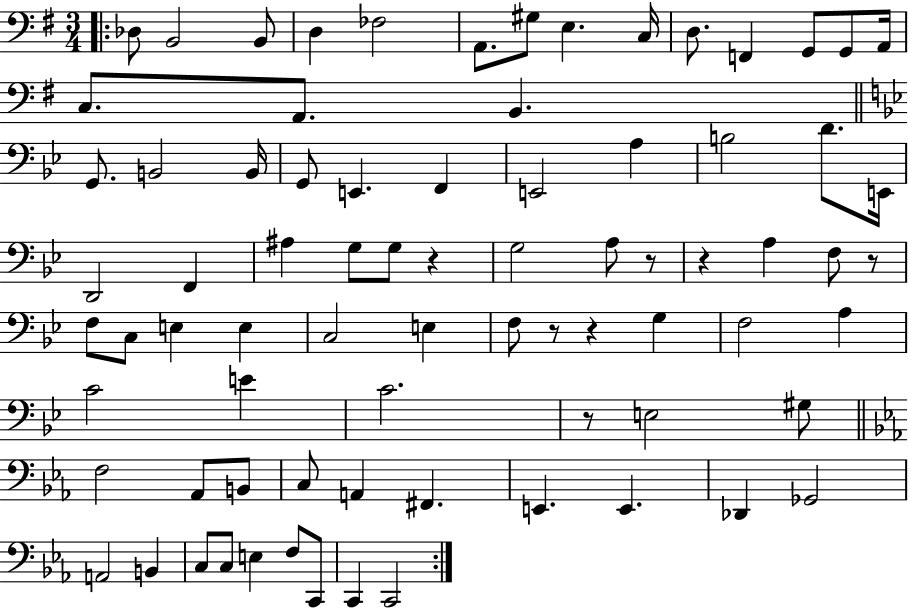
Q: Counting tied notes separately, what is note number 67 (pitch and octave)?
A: E3